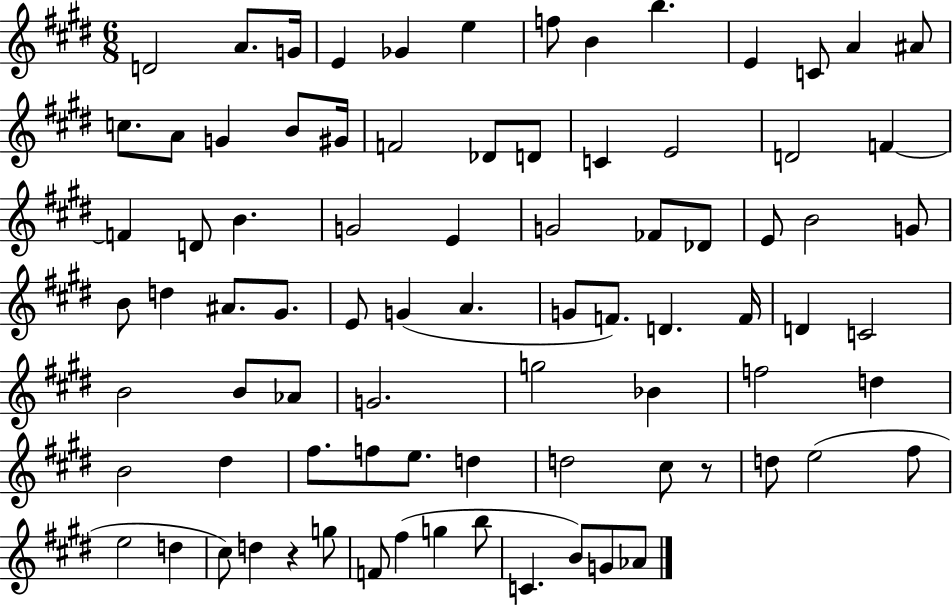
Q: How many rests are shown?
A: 2